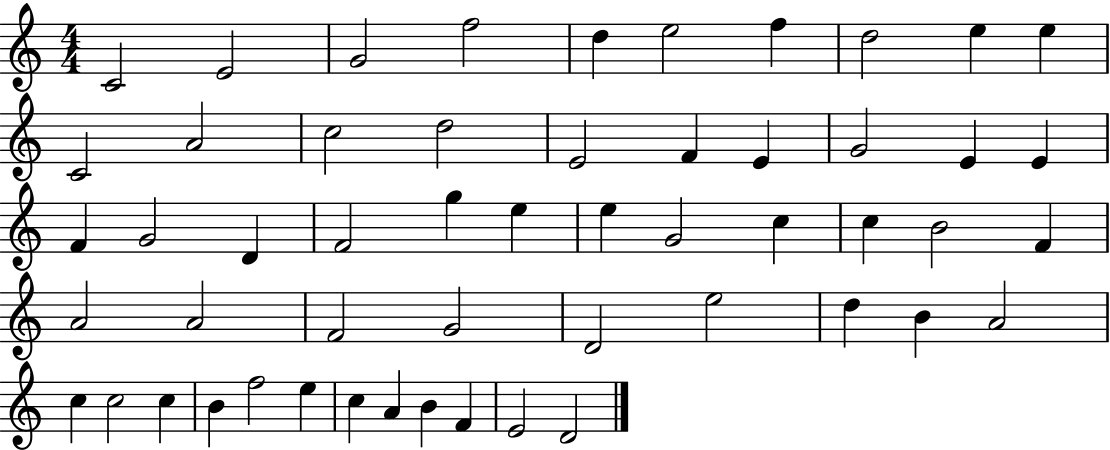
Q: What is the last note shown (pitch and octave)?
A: D4